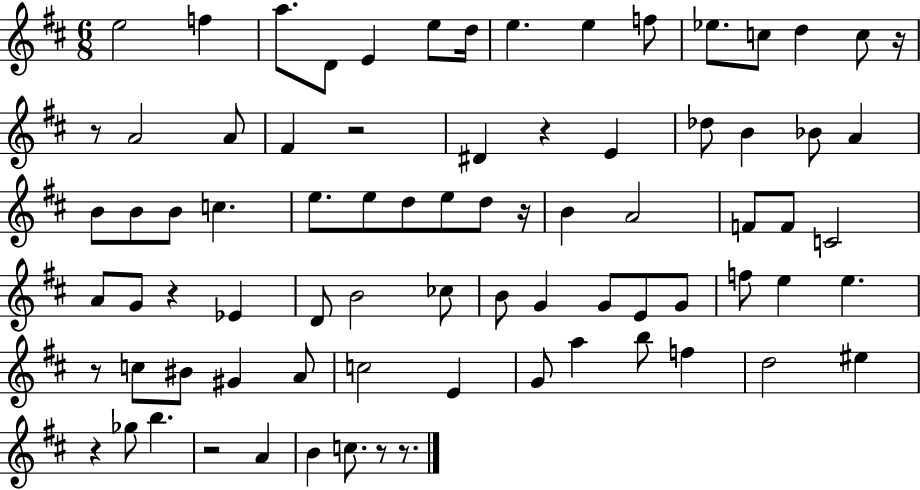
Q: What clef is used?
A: treble